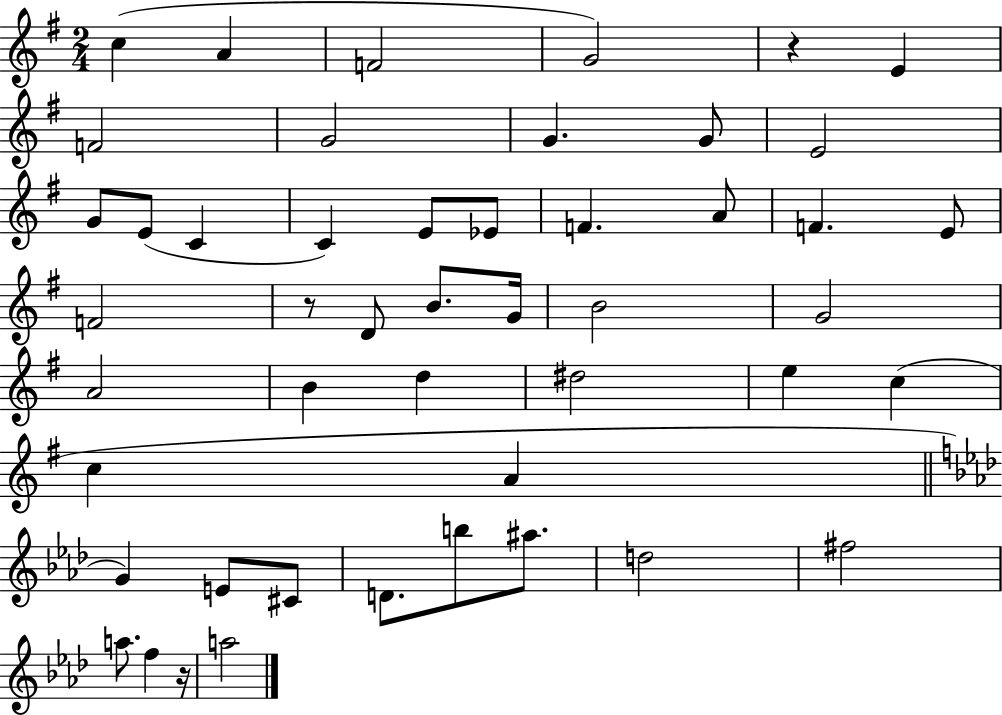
X:1
T:
M:2/4
L:1/8
K:G
(c2 A2 | =F4 | G4) | z2 E2 |
=F4 | G4 | G3 G | E4 |
G (E C2 | C2) E _E | =F3 A | =F3 E |
=F4 | z D B3/2 G/2 | B4 | G4 |
A4 | B2 d2 | ^d4 | e2 (c2 |
c2 A2 ||
K:Ab
G2) =E ^C | =D3/2 =b ^a3/2 | =d4 | ^f4 |
=a3/2 f2 z/2 | =a4 |]